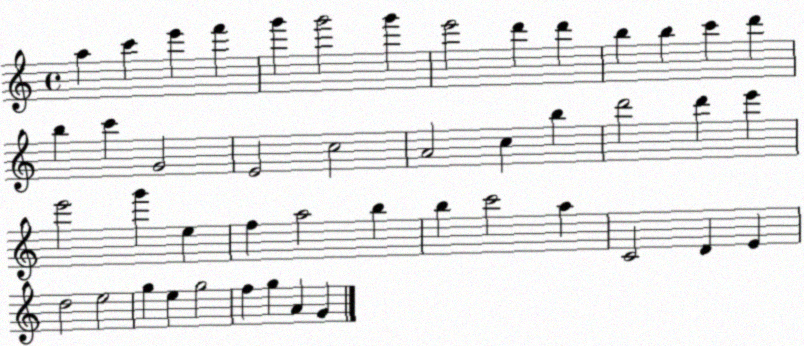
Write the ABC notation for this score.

X:1
T:
M:C
L:1/8
K:C
a2 c'2 e'2 f'2 | g'2 g'4 g'2 | e'4 d'2 d'2 | b2 b2 c'2 d'2 |
b2 c'2 G4 | E4 c4 | A4 c2 b2 | d'4 d'2 e'2 |
e'4 g'2 e2 | f2 a4 b2 | b2 c'4 a2 | C4 D2 E2 |
d4 e4 | g2 e2 g4 | f2 g2 A2 G2 |]